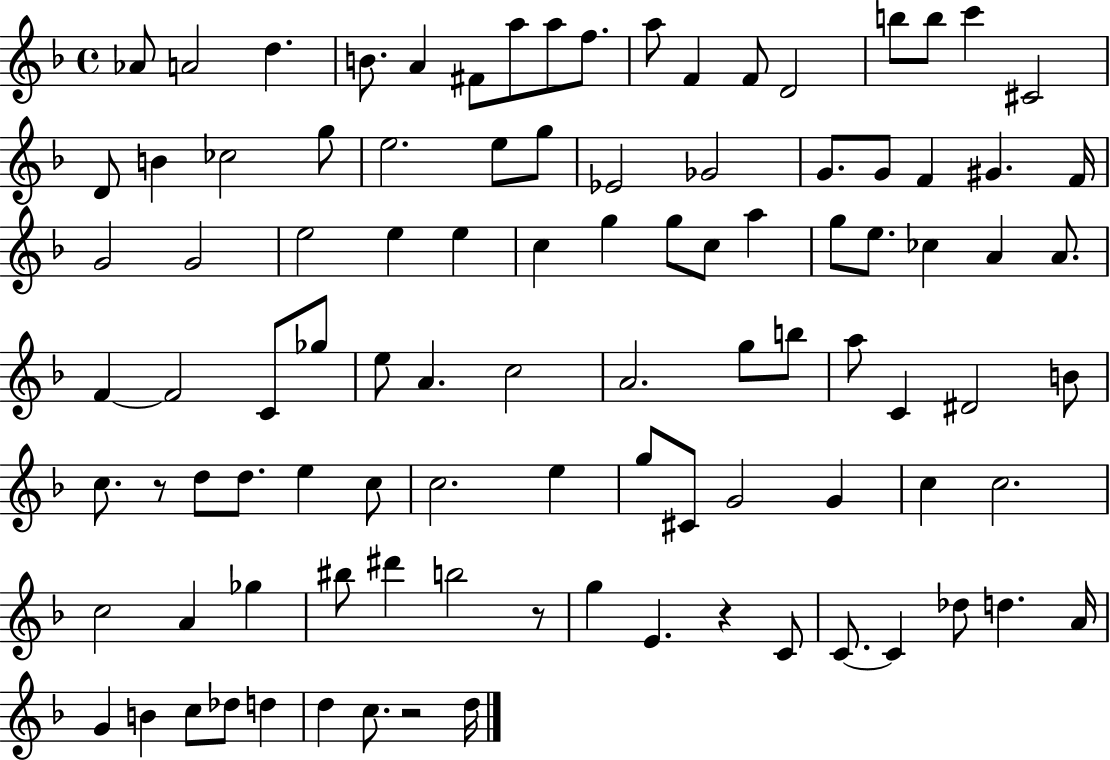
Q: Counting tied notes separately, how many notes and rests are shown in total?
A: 99